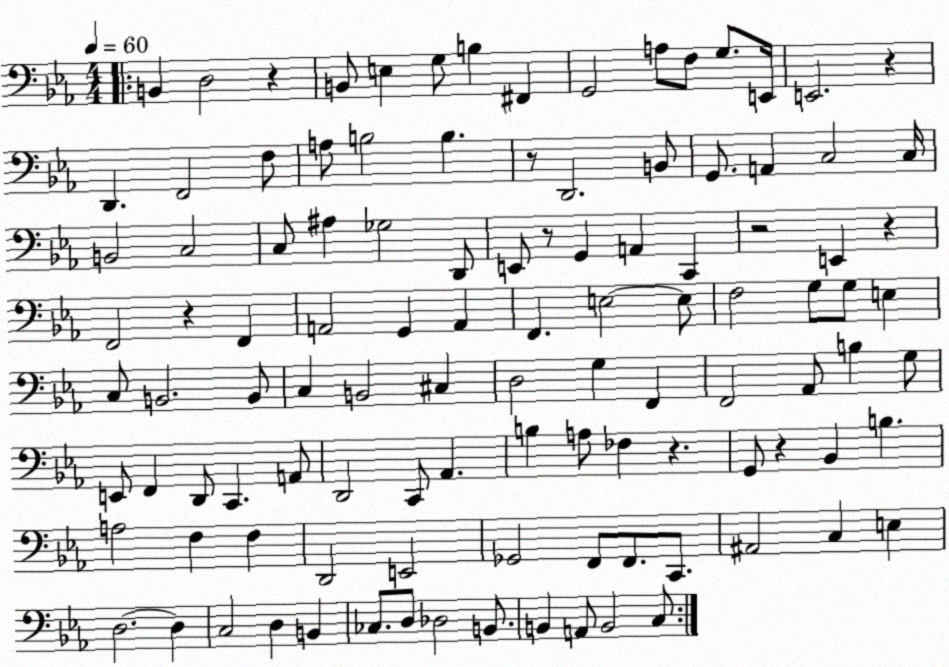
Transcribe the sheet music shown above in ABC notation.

X:1
T:
M:4/4
L:1/8
Q:1/4=60
K:Eb clef=bass
|: =B,,2 D,4 z2 | =B,, =E,2 G, =B,2 ^F,,2 | G,,4 =A, F, G,3/2 =E,,/2 | =E,,6 z2 |
D,,3 F,,4 F, | =A, =B,4 =B,3 | z D,,6 =B,, | G,,3/2 =A,,2 C,4 C,/2 |
=B,,4 C,4 | C, ^A,2 _G,4 D,, | =E,, z G,,2 =A,,2 C,,2 | z4 =E,,2 z2 |
F,,4 z2 F,,2 | =A,,4 G,,2 =A,,2 | F,,3 =E,4- =E, | F,4 G, G, =E,2 |
C, =B,,6 =B,, | C,2 =B,,4 ^C,2 | D,4 G,2 F,,2 | F,,4 A,, =B,2 G, |
=E,, F,,2 D,, C,,3 =A,, | D,,4 C,, A,,3 | =B,2 =A, _F,2 z3 | G,, z2 B,,2 =B,3 |
=A,4 F,2 F,2 | D,,4 =E,,4 | _G,,4 F,, F,,3/2 C,,3/2 | ^A,,4 C,2 =E,2 |
D,6- D,2 | C,4 D,2 =B,,2 | _C,3/2 D, _D,4 =B,,3/2 | =B,,2 =A,, =B,,4 C, :|